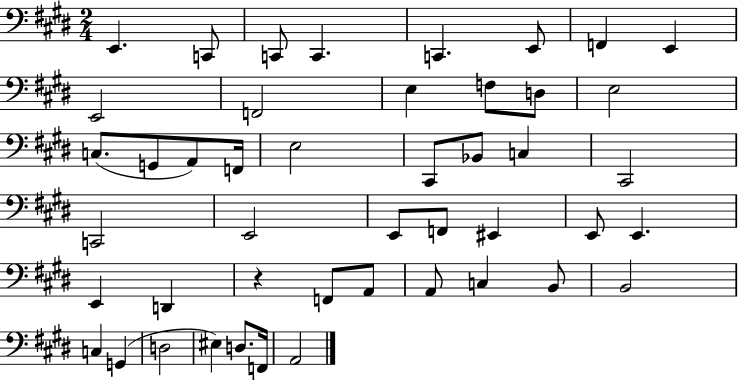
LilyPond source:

{
  \clef bass
  \numericTimeSignature
  \time 2/4
  \key e \major
  e,4. c,8 | c,8 c,4. | c,4. e,8 | f,4 e,4 | \break e,2 | f,2 | e4 f8 d8 | e2 | \break c8.( g,8 a,8) f,16 | e2 | cis,8 bes,8 c4 | cis,2 | \break c,2 | e,2 | e,8 f,8 eis,4 | e,8 e,4. | \break e,4 d,4 | r4 f,8 a,8 | a,8 c4 b,8 | b,2 | \break c4 g,4( | d2 | eis4) d8. f,16 | a,2 | \break \bar "|."
}